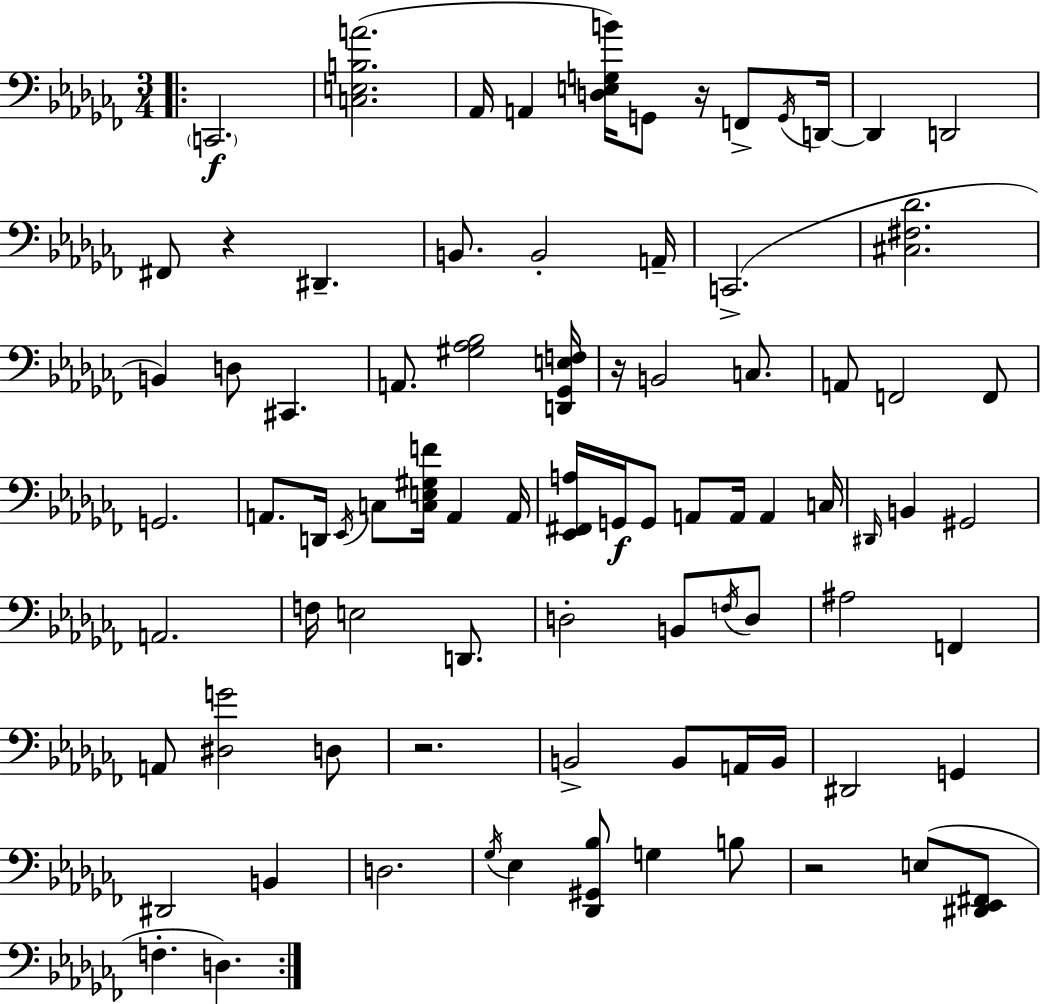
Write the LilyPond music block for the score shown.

{
  \clef bass
  \numericTimeSignature
  \time 3/4
  \key aes \minor
  \repeat volta 2 { \bar ".|:" \parenthesize c,2.\f | <c e b a'>2.( | aes,16 a,4 <d e g b'>16) g,8 r16 f,8-> \acciaccatura { g,16 } d,16~ | d,4 d,2 | \break fis,8 r4 dis,4.-- | b,8. b,2-. a,16-- | c,2.->( | <cis fis des'>2. | \break b,4) d8 cis,4. | a,8. <gis aes bes>2 <d, ges, e f>16 | r16 b,2 c8. | a,8 f,2 f,8 | \break g,2. | a,8. d,16 \acciaccatura { ees,16 } c8 <c e gis f'>16 a,4 a,16 | <ees, fis, a>16 g,16\f g,8 a,8 a,16 a,4 c16 | \grace { dis,16 } b,4 gis,2 | \break a,2. | f16 e2 d,8. | d2-. b,8 \acciaccatura { f16 } d8 | ais2 f,4 | \break a,8 <dis g'>2 d8 | r2. | b,2-> b,8 a,16 b,16 | dis,2 g,4 | \break dis,2 b,4 | d2. | \acciaccatura { ges16 } ees4 <des, gis, bes>8 g4 b8 | r2 e8( <dis, ees, fis,>8 | \break f4.-. d4.) | }
}